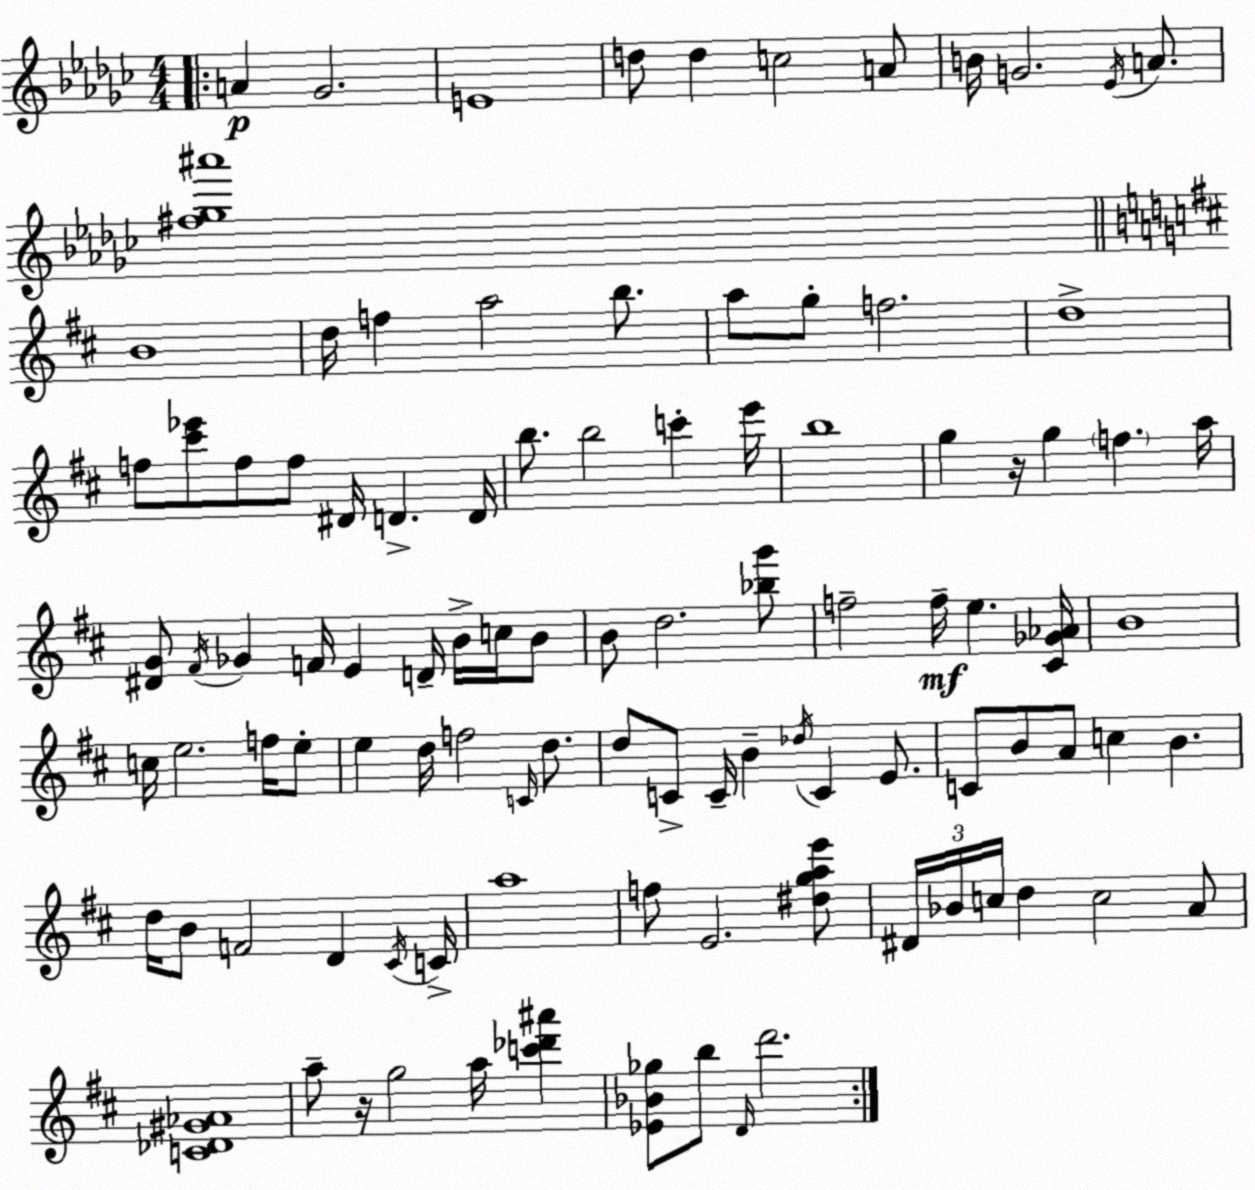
X:1
T:
M:4/4
L:1/8
K:Ebm
|: !p!=A2 G6 | =E8 | =d =d2 =c4 =A | =B/2 =G6 {/E/2} =A3/2 |
[^fg^a']8 ||
K:D
B8 | d/2 =f2 a4 b3/2 | a .g =f6 | !accent!d8 |
=f [c'_e'] =f =f ^D/2 !accent!=D3 =D/2 | b3/2 b4 .=c'2 e'/2 | b8 | g2 z/2 g2 =f3 a/2 |
[^DG] {/F/2} _G2 =F/2 E2 !tenuto!=D/2 !accent!B/2 =c/2 B | B d6 [_bg'] | !tenuto!=f4 !mf!!tenuto!=f/2 e3 [C_G_A]/2 | B8 |
=c/2 e6 =f/2 .e | e2 d/2 =f4 {=C/2} d3/2 | d !accent!=C !tenuto!=C/2 !tenuto!B2 {/_d/2} =C2 E3/2 | =C B A =c2 B3 |
d/2 B =F4 D2 {/C/2} !accent!=C/2 | a8 | =f E6 [^dgae'] | (3^D/2 _B/2 =c/2 =d2 =c4 A |
[=C_D^G_A]8 | !tenuto!a z/2 g4 a/2 [=c'_d'^a']2 | [_E_B_g] =b {D/2} d'6 :|